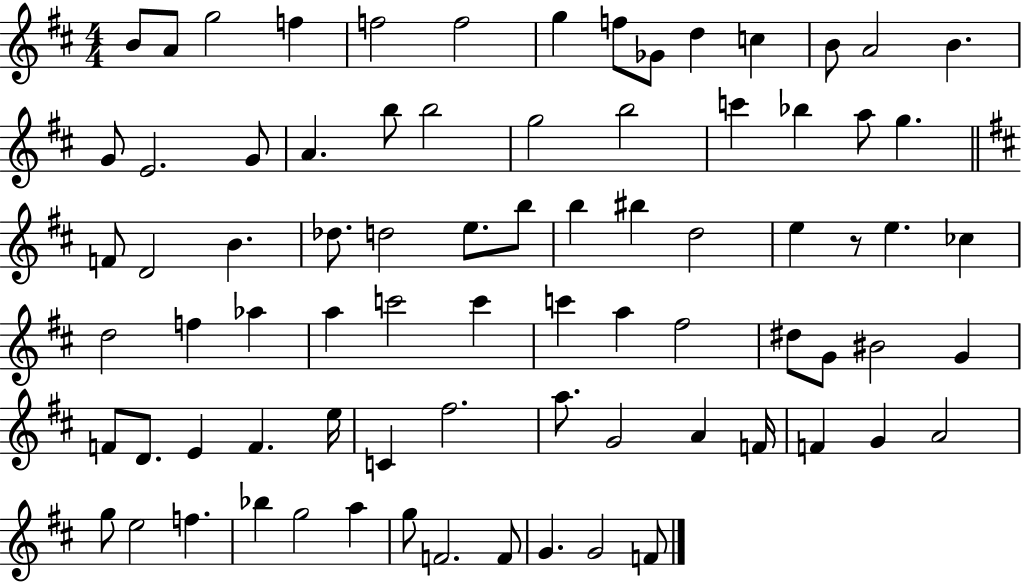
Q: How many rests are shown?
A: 1